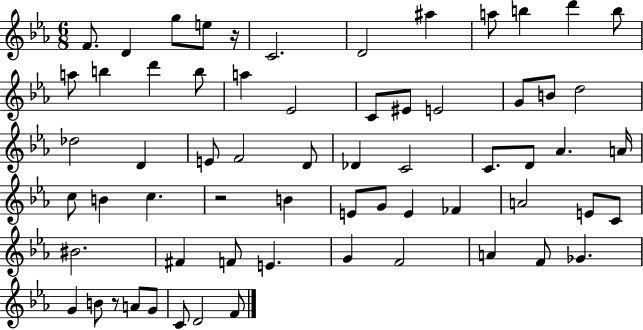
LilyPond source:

{
  \clef treble
  \numericTimeSignature
  \time 6/8
  \key ees \major
  f'8. d'4 g''8 e''8 r16 | c'2. | d'2 ais''4 | a''8 b''4 d'''4 b''8 | \break a''8 b''4 d'''4 b''8 | a''4 ees'2 | c'8 eis'8 e'2 | g'8 b'8 d''2 | \break des''2 d'4 | e'8 f'2 d'8 | des'4 c'2 | c'8. d'8 aes'4. a'16 | \break c''8 b'4 c''4. | r2 b'4 | e'8 g'8 e'4 fes'4 | a'2 e'8 c'8 | \break bis'2. | fis'4 f'8 e'4. | g'4 f'2 | a'4 f'8 ges'4. | \break g'4 b'8 r8 a'8 g'8 | c'8 d'2 f'8 | \bar "|."
}